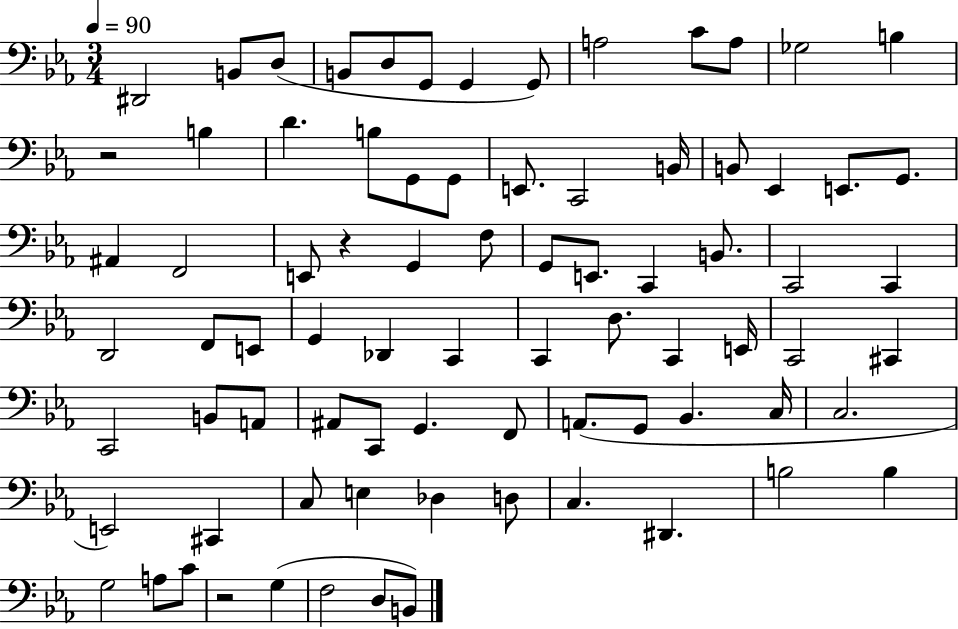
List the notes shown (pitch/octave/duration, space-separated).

D#2/h B2/e D3/e B2/e D3/e G2/e G2/q G2/e A3/h C4/e A3/e Gb3/h B3/q R/h B3/q D4/q. B3/e G2/e G2/e E2/e. C2/h B2/s B2/e Eb2/q E2/e. G2/e. A#2/q F2/h E2/e R/q G2/q F3/e G2/e E2/e. C2/q B2/e. C2/h C2/q D2/h F2/e E2/e G2/q Db2/q C2/q C2/q D3/e. C2/q E2/s C2/h C#2/q C2/h B2/e A2/e A#2/e C2/e G2/q. F2/e A2/e. G2/e Bb2/q. C3/s C3/h. E2/h C#2/q C3/e E3/q Db3/q D3/e C3/q. D#2/q. B3/h B3/q G3/h A3/e C4/e R/h G3/q F3/h D3/e B2/e